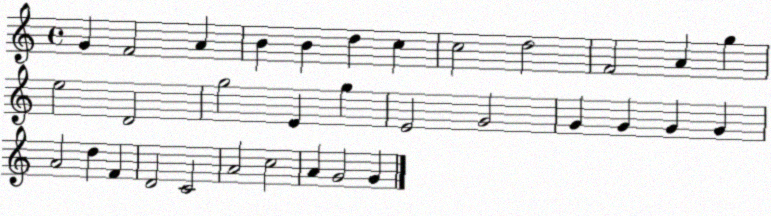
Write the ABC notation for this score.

X:1
T:
M:C
L:1/8
K:C
G2 F4 A2 | B2 B2 d2 c2 | c4 d4 | F4 A2 g2 |
e4 D4 | g4 E2 g2 | E4 G4 | G2 G2 G2 G2 |
A4 d2 F2 | D4 C4 | A4 c4 | A2 G4 G2 |]